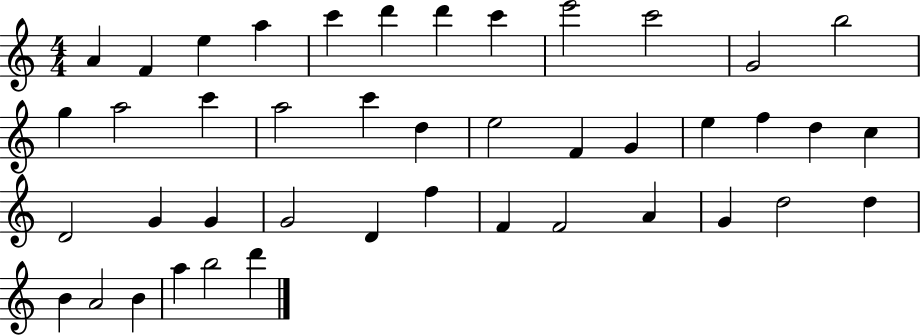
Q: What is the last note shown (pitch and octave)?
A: D6